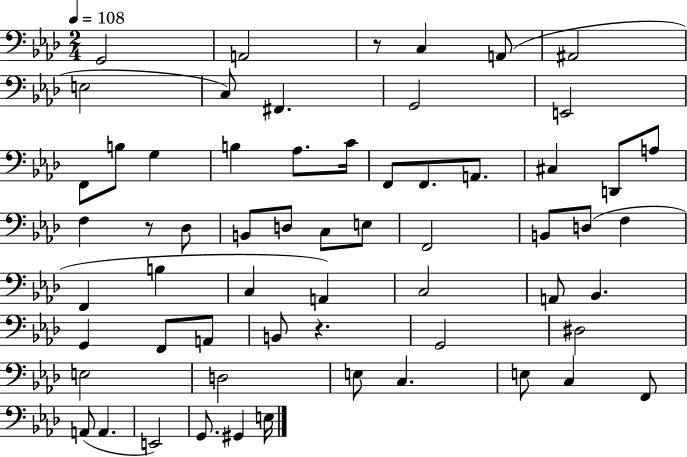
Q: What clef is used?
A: bass